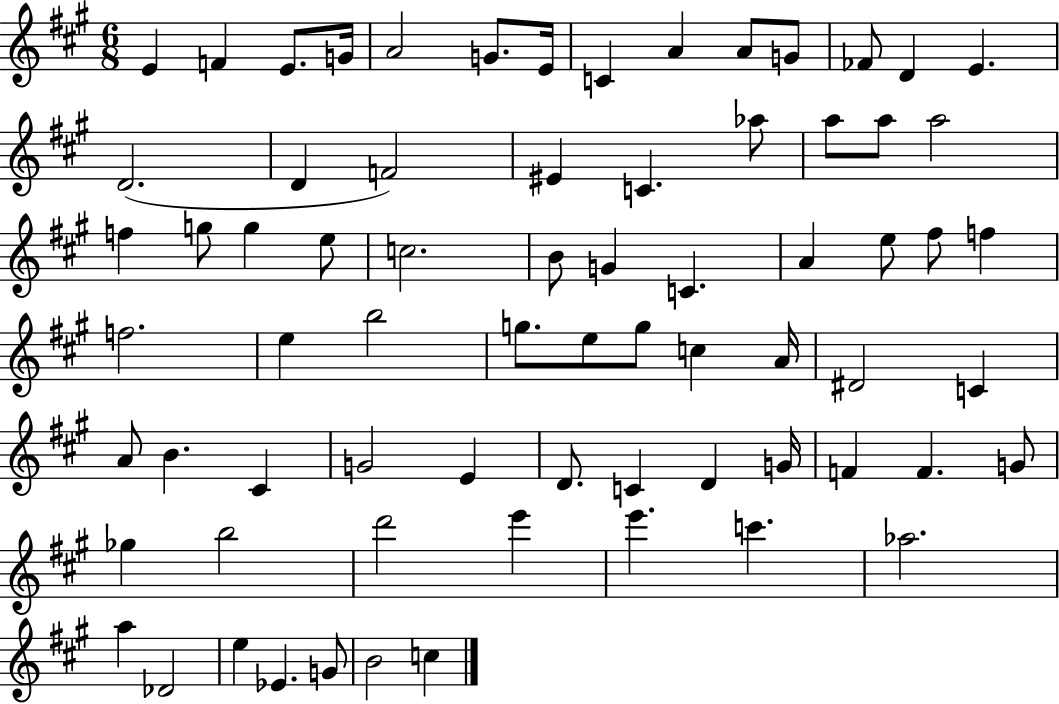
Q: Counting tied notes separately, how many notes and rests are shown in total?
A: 71